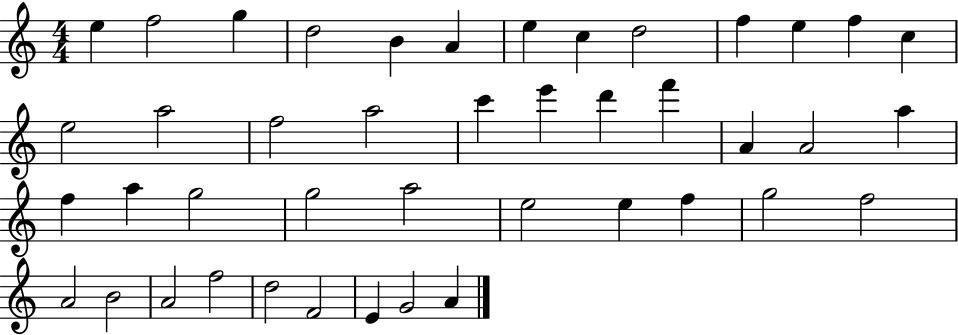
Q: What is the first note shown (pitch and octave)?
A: E5